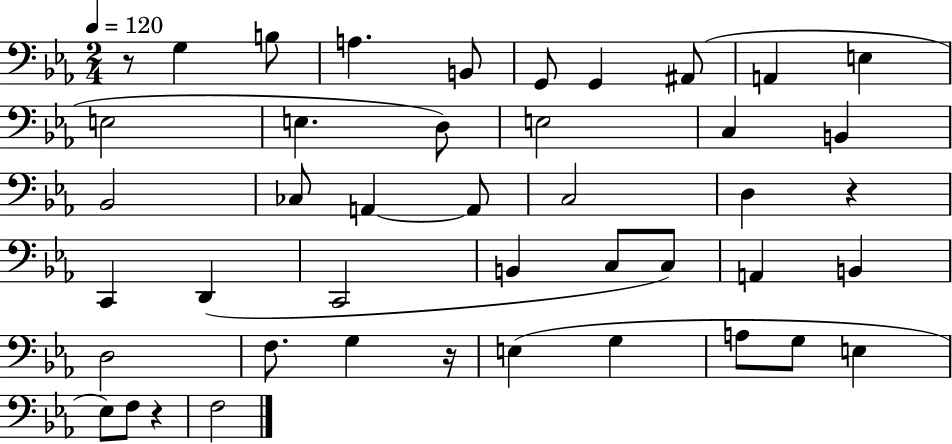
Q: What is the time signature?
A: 2/4